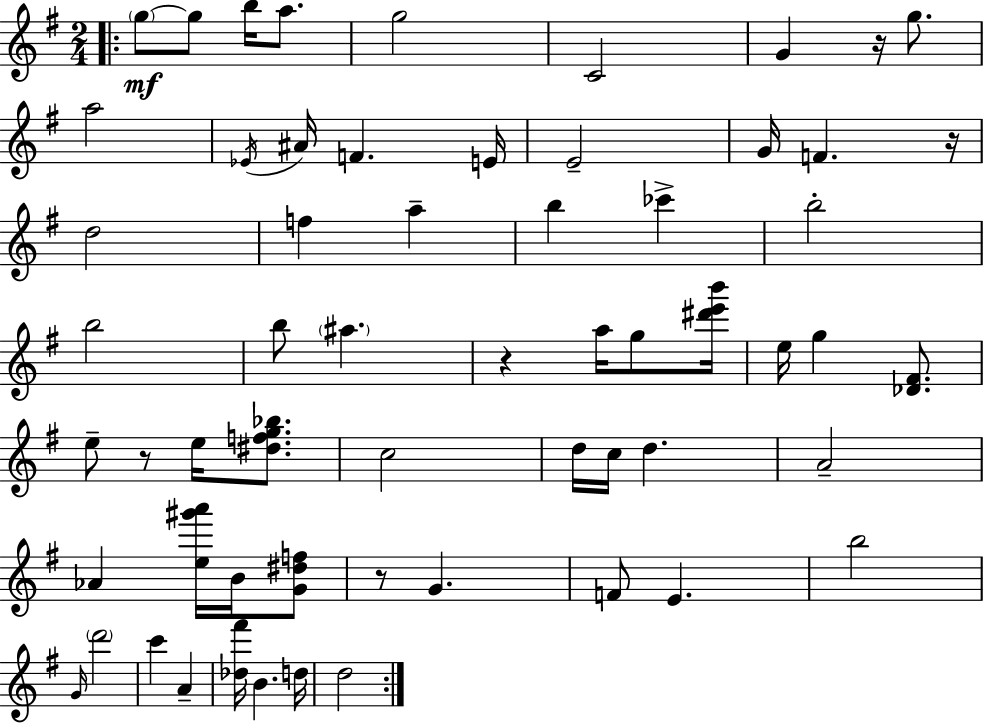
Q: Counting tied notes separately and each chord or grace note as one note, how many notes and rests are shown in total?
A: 60